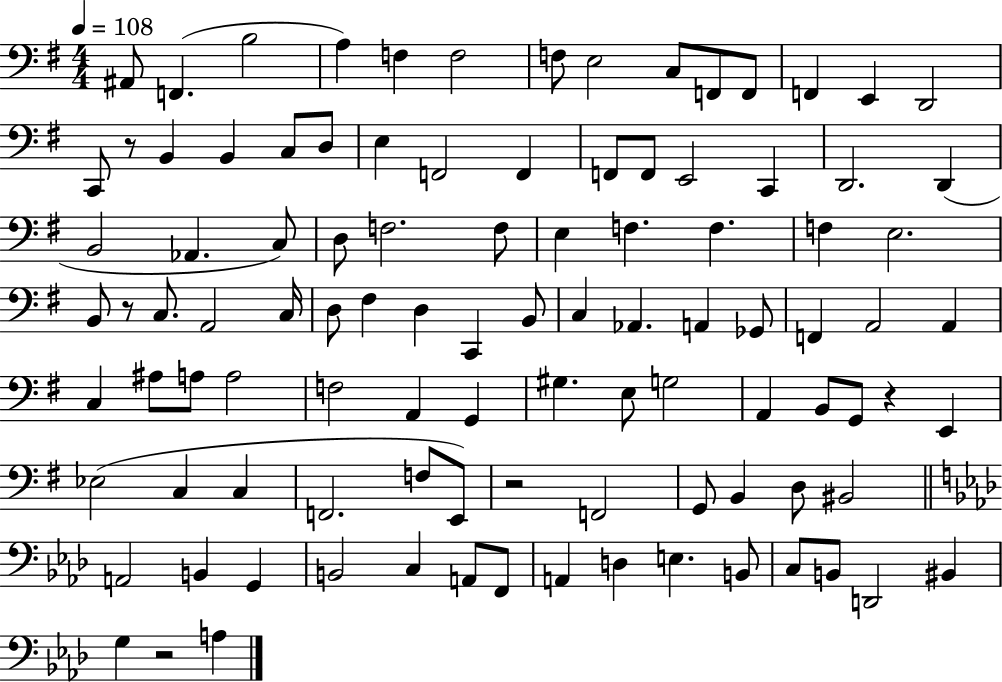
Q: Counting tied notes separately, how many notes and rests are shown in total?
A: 102